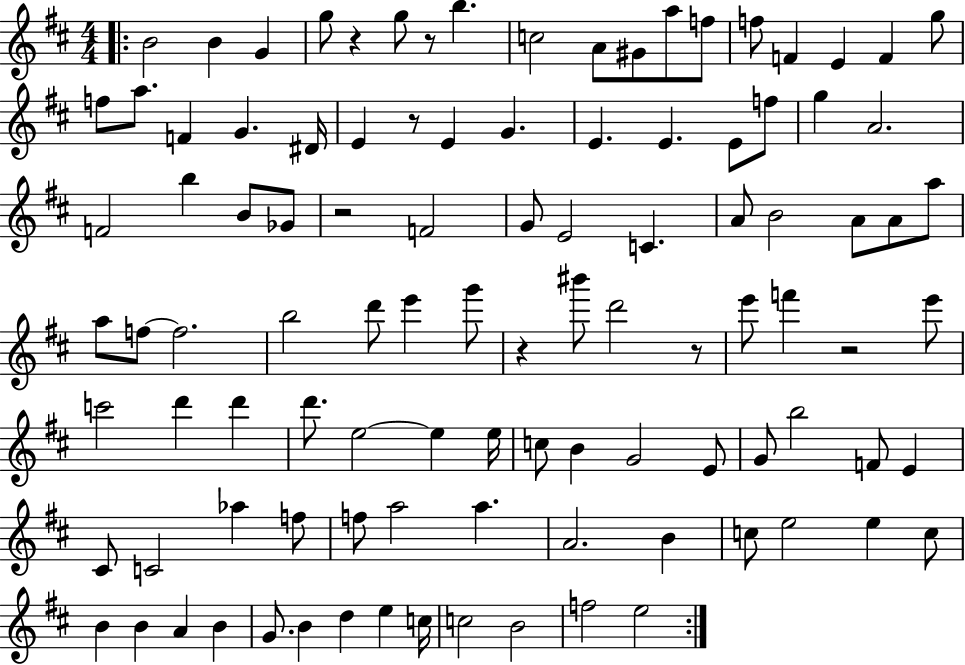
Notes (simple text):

B4/h B4/q G4/q G5/e R/q G5/e R/e B5/q. C5/h A4/e G#4/e A5/e F5/e F5/e F4/q E4/q F4/q G5/e F5/e A5/e. F4/q G4/q. D#4/s E4/q R/e E4/q G4/q. E4/q. E4/q. E4/e F5/e G5/q A4/h. F4/h B5/q B4/e Gb4/e R/h F4/h G4/e E4/h C4/q. A4/e B4/h A4/e A4/e A5/e A5/e F5/e F5/h. B5/h D6/e E6/q G6/e R/q B#6/e D6/h R/e E6/e F6/q R/h E6/e C6/h D6/q D6/q D6/e. E5/h E5/q E5/s C5/e B4/q G4/h E4/e G4/e B5/h F4/e E4/q C#4/e C4/h Ab5/q F5/e F5/e A5/h A5/q. A4/h. B4/q C5/e E5/h E5/q C5/e B4/q B4/q A4/q B4/q G4/e. B4/q D5/q E5/q C5/s C5/h B4/h F5/h E5/h